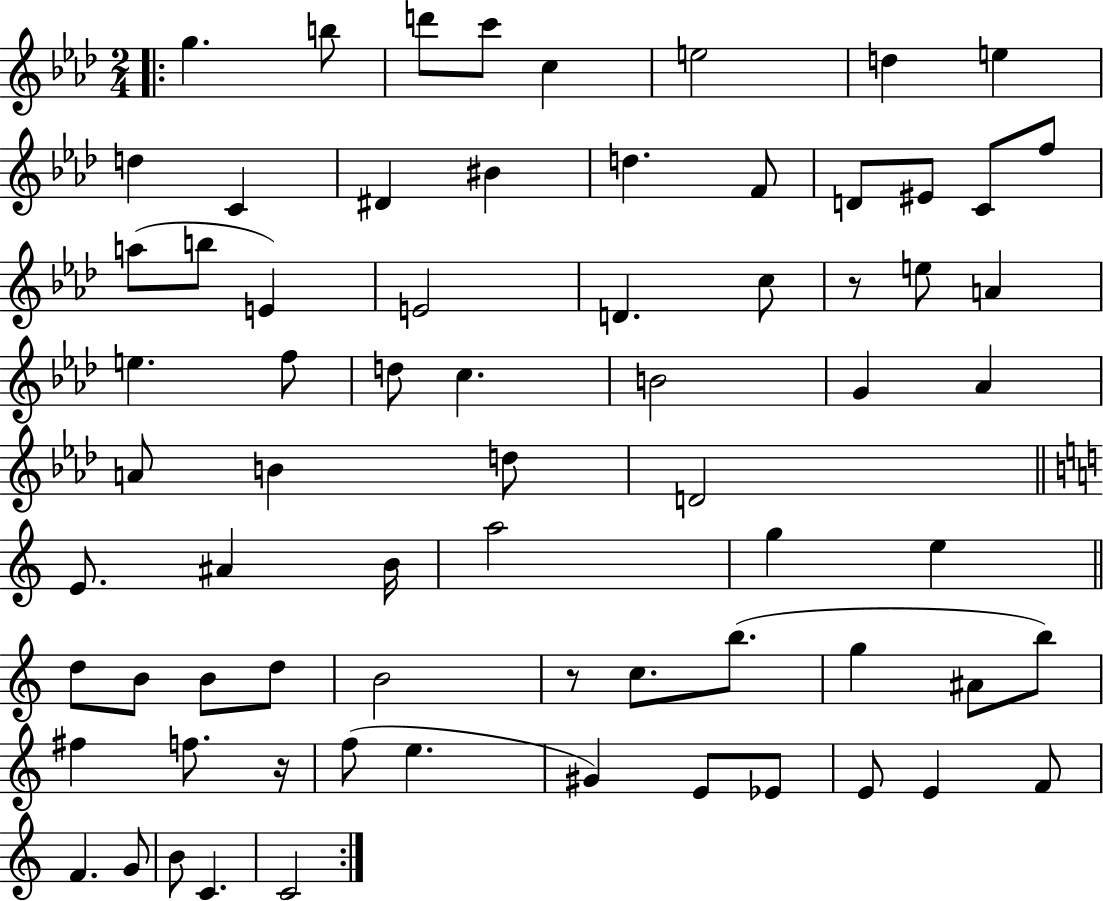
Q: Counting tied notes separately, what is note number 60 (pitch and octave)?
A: Eb4